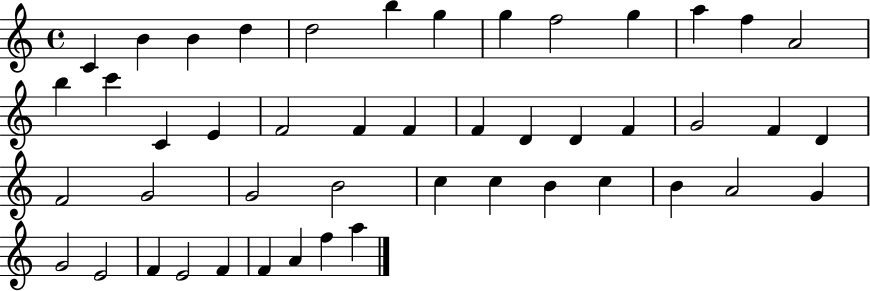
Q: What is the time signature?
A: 4/4